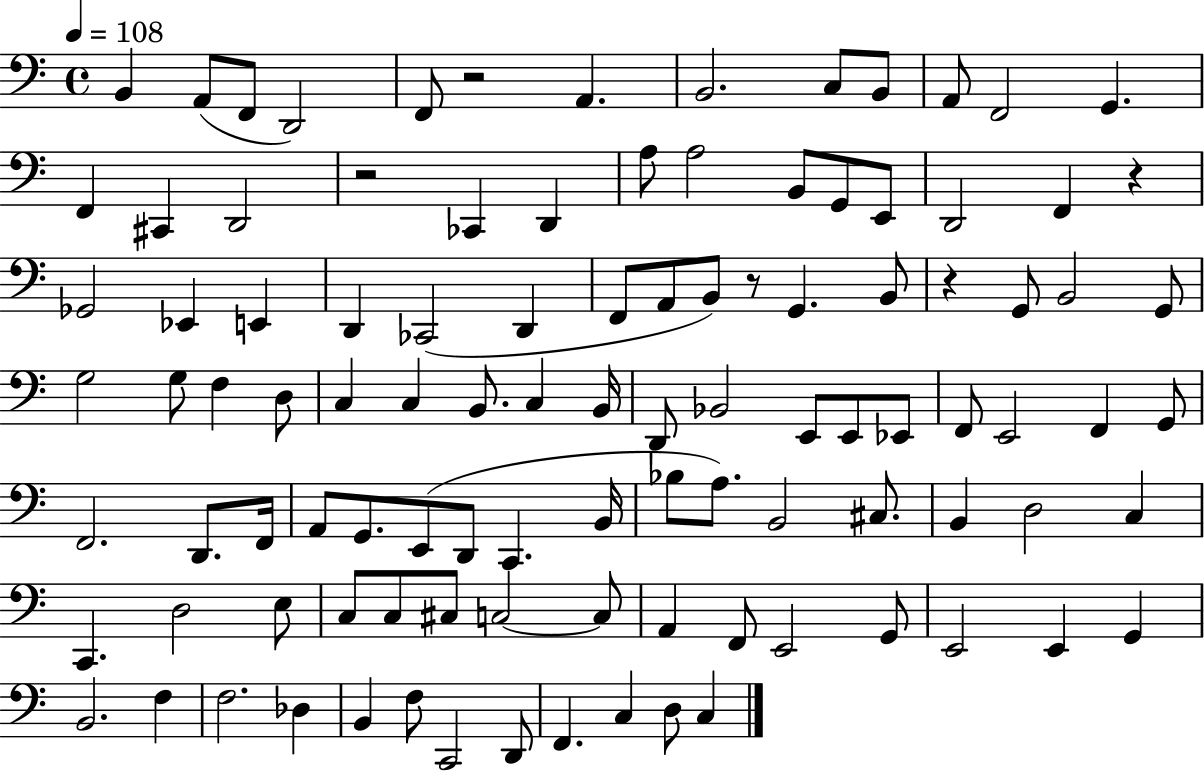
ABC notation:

X:1
T:
M:C
L:1/8
Q:1/4=108
K:C clef=bass
B,,2 (A,, F,, D,,4) | F,, z4 A,,3 | B,,6 C, B,, | A,, F,,4 G,,3 |
F,,2 ^C,,2 D,,4 | z4 _C,,2 D,,2 | A, A,4 B,, G,, E,, | D,,4 F,,2 z2 |
_G,,4 _E,,2 =E,,2 | D,,2 (_C,,4 D,,2 | F,, A,, B,,) z G,,3 B,, | z2 G,, B,,4 G,, |
G,4 G, F,2 D, | C,2 C,2 B,,3/2 C,2 B,,/2 | D,, _B,,4 E,, E,, _E,, | F,, E,,4 F,,2 G,, |
F,,6 D,,3/2 F,,/2 | A,, G,,3/2 (E,, D,, C,,3 B,,/2 | _B, A,3/2) =B,,4 ^C,3/2 | B,,2 D,4 C,2 |
C,,3 D,4 E, | C, C, ^C, =C,4- =C, | A,,2 F,, E,,4 G,, | E,,4 E,,2 G,,2 |
B,,6 F,2 | F,6 _D,2 | B,,2 F, C,,4 D,, | F,,3 C,2 D, C,2 |]